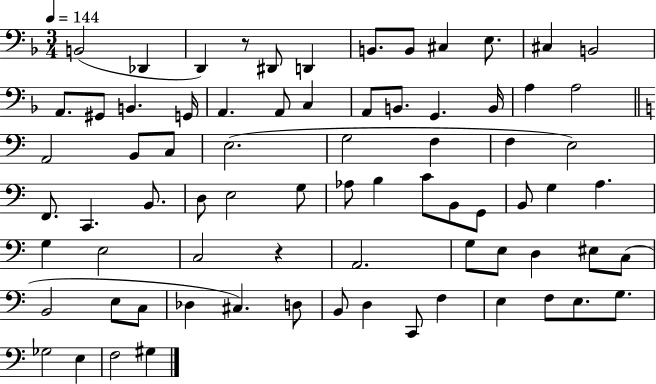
{
  \clef bass
  \numericTimeSignature
  \time 3/4
  \key f \major
  \tempo 4 = 144
  b,2( des,4 | d,4) r8 dis,8 d,4 | b,8. b,8 cis4 e8. | cis4 b,2 | \break a,8. gis,8 b,4. g,16 | a,4. a,8 c4 | a,8 b,8. g,4. b,16 | a4 a2 | \break \bar "||" \break \key c \major a,2 b,8 c8 | e2.( | g2 f4 | f4 e2) | \break f,8. c,4. b,8. | d8 e2 g8 | aes8 b4 c'8 b,8 g,8 | b,8 g4 a4. | \break g4 e2 | c2 r4 | a,2. | g8 e8 d4 eis8 c8( | \break b,2 e8 c8 | des4 cis4.) d8 | b,8 d4 c,8 f4 | e4 f8 e8. g8. | \break ges2 e4 | f2 gis4 | \bar "|."
}